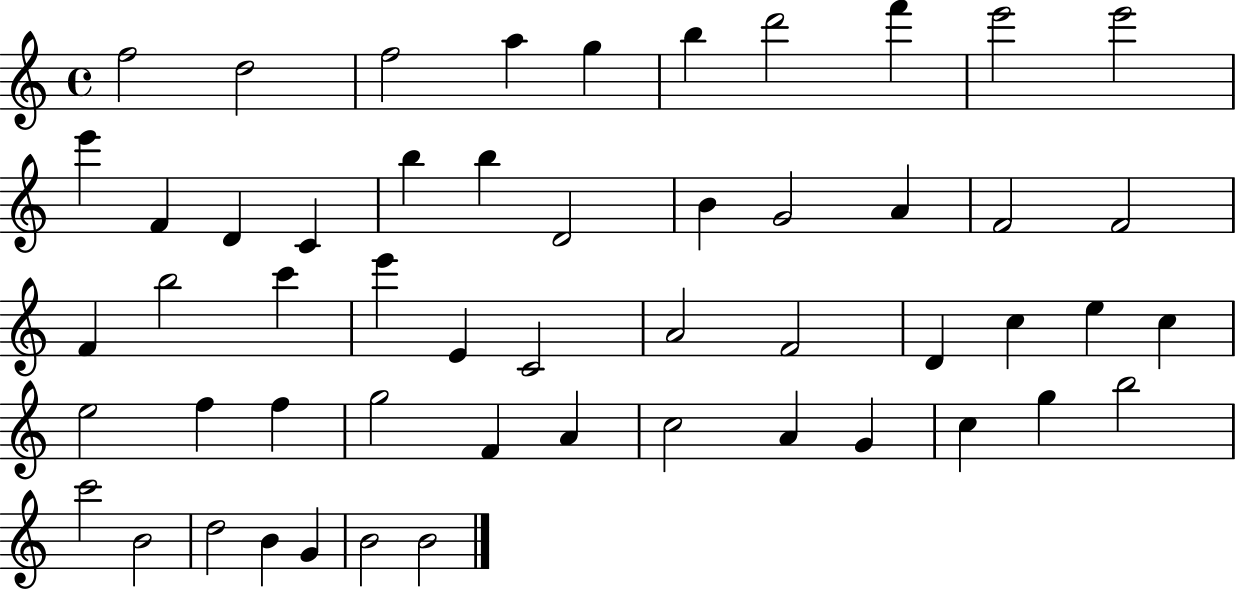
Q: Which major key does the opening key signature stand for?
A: C major